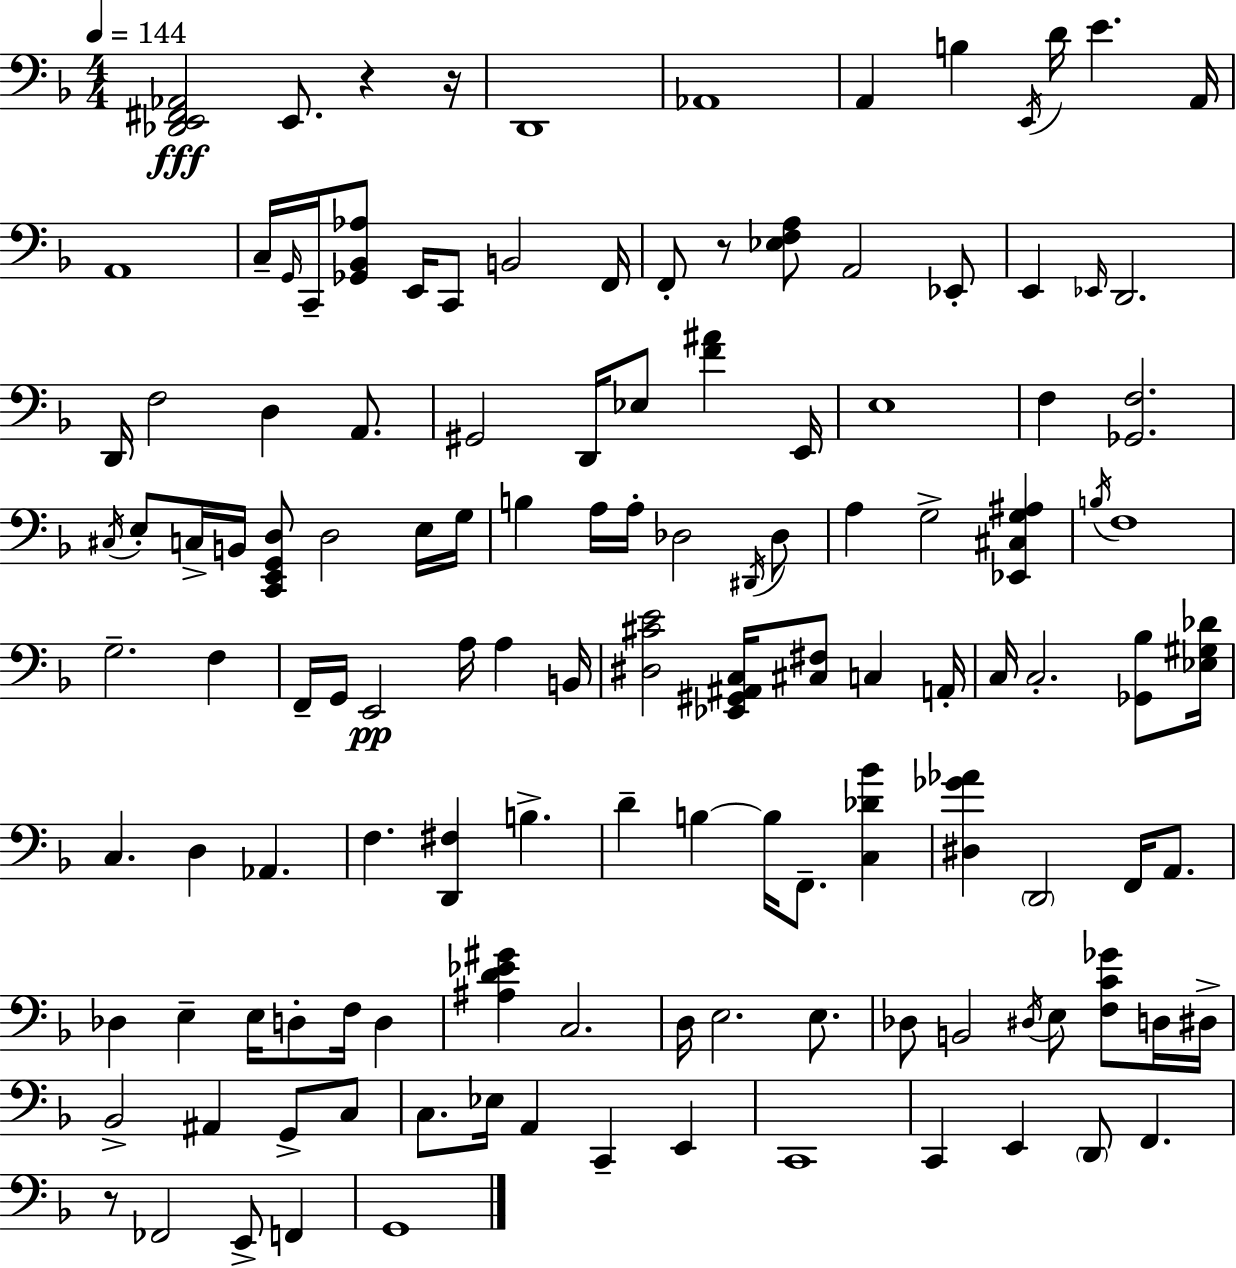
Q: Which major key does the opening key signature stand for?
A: F major